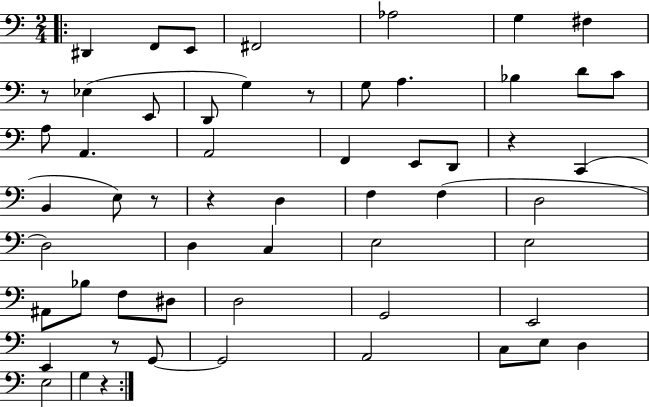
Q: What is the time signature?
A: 2/4